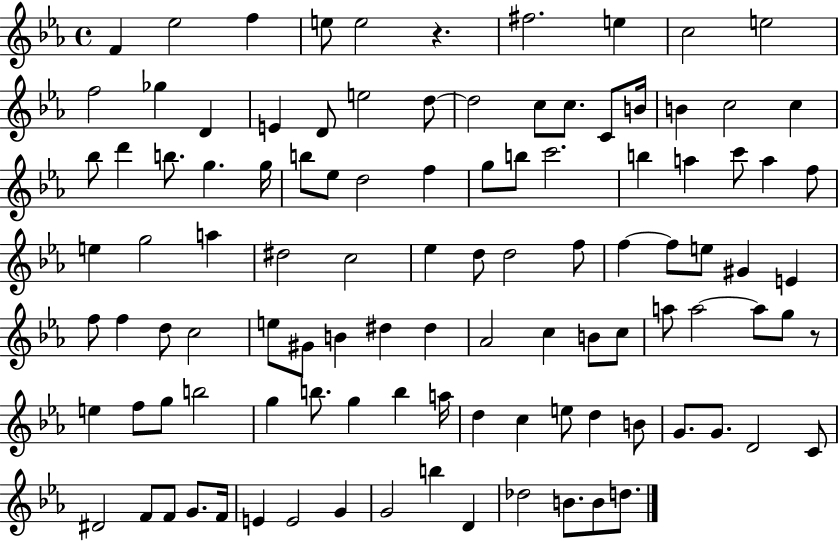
F4/q Eb5/h F5/q E5/e E5/h R/q. F#5/h. E5/q C5/h E5/h F5/h Gb5/q D4/q E4/q D4/e E5/h D5/e D5/h C5/e C5/e. C4/e B4/s B4/q C5/h C5/q Bb5/e D6/q B5/e. G5/q. G5/s B5/e Eb5/e D5/h F5/q G5/e B5/e C6/h. B5/q A5/q C6/e A5/q F5/e E5/q G5/h A5/q D#5/h C5/h Eb5/q D5/e D5/h F5/e F5/q F5/e E5/e G#4/q E4/q F5/e F5/q D5/e C5/h E5/e G#4/e B4/q D#5/q D#5/q Ab4/h C5/q B4/e C5/e A5/e A5/h A5/e G5/e R/e E5/q F5/e G5/e B5/h G5/q B5/e. G5/q B5/q A5/s D5/q C5/q E5/e D5/q B4/e G4/e. G4/e. D4/h C4/e D#4/h F4/e F4/e G4/e. F4/s E4/q E4/h G4/q G4/h B5/q D4/q Db5/h B4/e. B4/e D5/e.